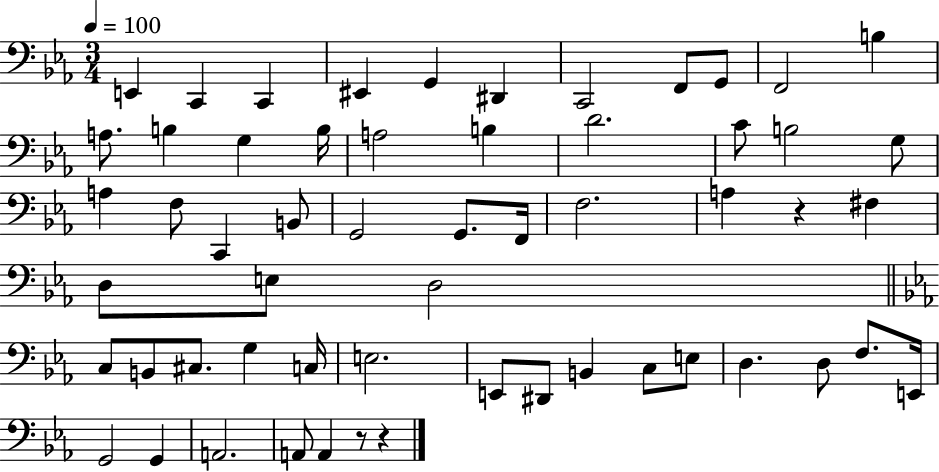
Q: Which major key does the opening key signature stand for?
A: Eb major